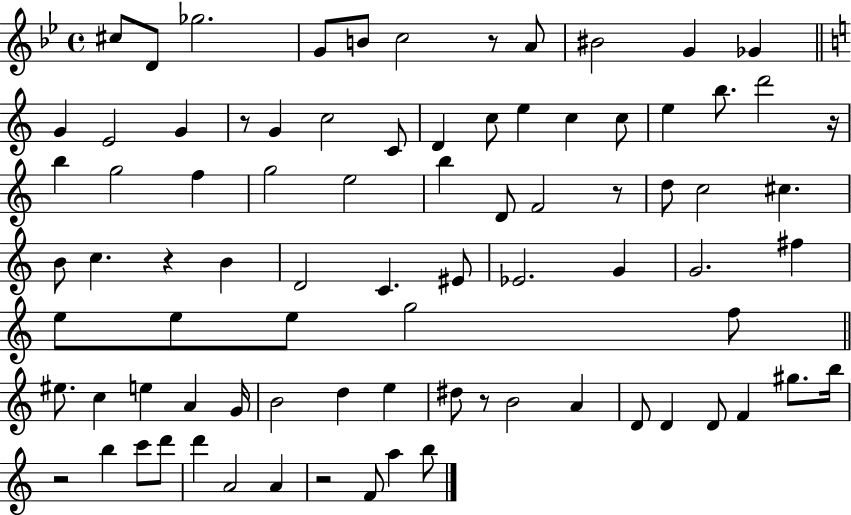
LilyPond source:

{
  \clef treble
  \time 4/4
  \defaultTimeSignature
  \key bes \major
  cis''8 d'8 ges''2. | g'8 b'8 c''2 r8 a'8 | bis'2 g'4 ges'4 | \bar "||" \break \key c \major g'4 e'2 g'4 | r8 g'4 c''2 c'8 | d'4 c''8 e''4 c''4 c''8 | e''4 b''8. d'''2 r16 | \break b''4 g''2 f''4 | g''2 e''2 | b''4 d'8 f'2 r8 | d''8 c''2 cis''4. | \break b'8 c''4. r4 b'4 | d'2 c'4. eis'8 | ees'2. g'4 | g'2. fis''4 | \break e''8 e''8 e''8 g''2 f''8 | \bar "||" \break \key a \minor eis''8. c''4 e''4 a'4 g'16 | b'2 d''4 e''4 | dis''8 r8 b'2 a'4 | d'8 d'4 d'8 f'4 gis''8. b''16 | \break r2 b''4 c'''8 d'''8 | d'''4 a'2 a'4 | r2 f'8 a''4 b''8 | \bar "|."
}